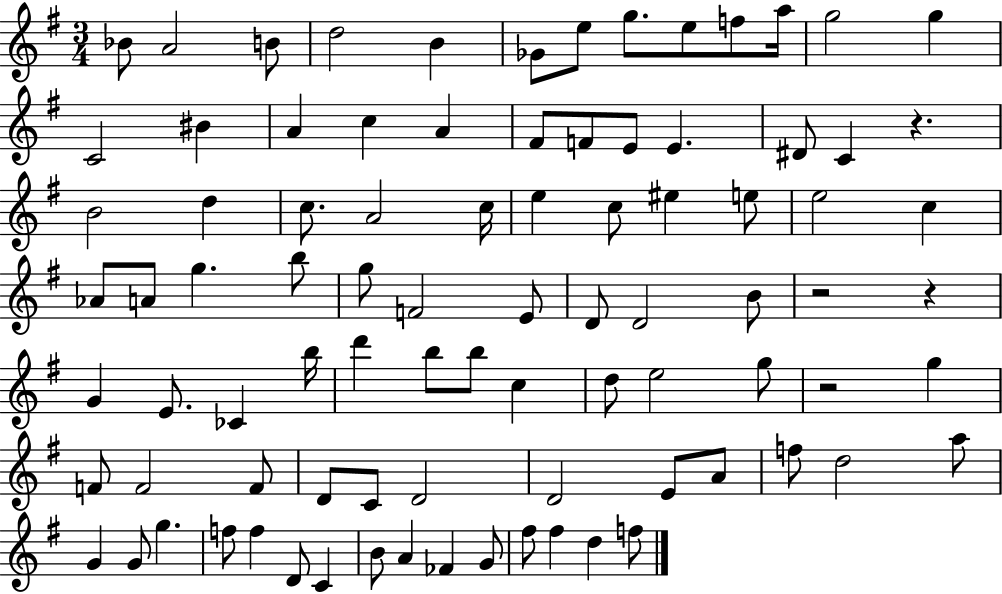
Bb4/e A4/h B4/e D5/h B4/q Gb4/e E5/e G5/e. E5/e F5/e A5/s G5/h G5/q C4/h B#4/q A4/q C5/q A4/q F#4/e F4/e E4/e E4/q. D#4/e C4/q R/q. B4/h D5/q C5/e. A4/h C5/s E5/q C5/e E#5/q E5/e E5/h C5/q Ab4/e A4/e G5/q. B5/e G5/e F4/h E4/e D4/e D4/h B4/e R/h R/q G4/q E4/e. Cb4/q B5/s D6/q B5/e B5/e C5/q D5/e E5/h G5/e R/h G5/q F4/e F4/h F4/e D4/e C4/e D4/h D4/h E4/e A4/e F5/e D5/h A5/e G4/q G4/e G5/q. F5/e F5/q D4/e C4/q B4/e A4/q Fb4/q G4/e F#5/e F#5/q D5/q F5/e